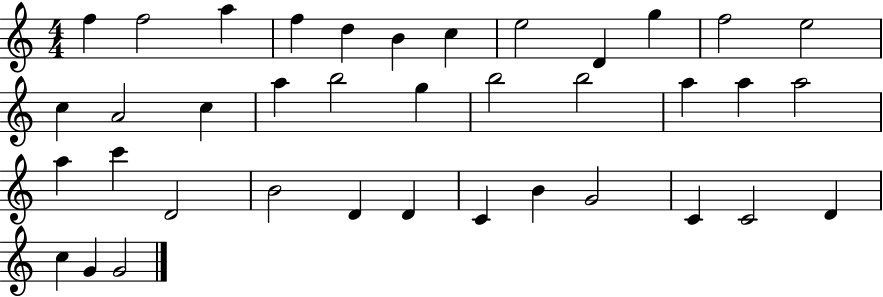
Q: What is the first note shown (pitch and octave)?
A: F5